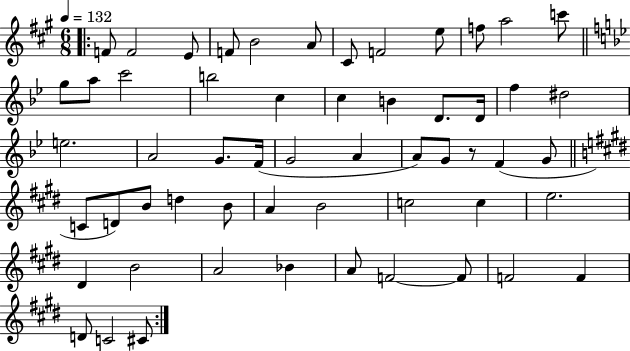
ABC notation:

X:1
T:
M:6/8
L:1/8
Q:1/4=132
K:A
|: =F =F4 E | =F B4 A | C =F4 e | =f a4 =c' ||
K:Bb
g a c'4 | =b4 c2 | c2 =B2 D3/2 D/2 | f2 ^d4 |
=e6 | A4 G3/2 (F/2 | G4 A2 | A) G z (F2 G ||
K:E
=C =D) B =d2 B | A2 B4 | =c4 =c2 | e6 |
D2 B4 | A4 _B2 | A =F4- =F | =F4 =F2 |
=D =C4 ^C :|